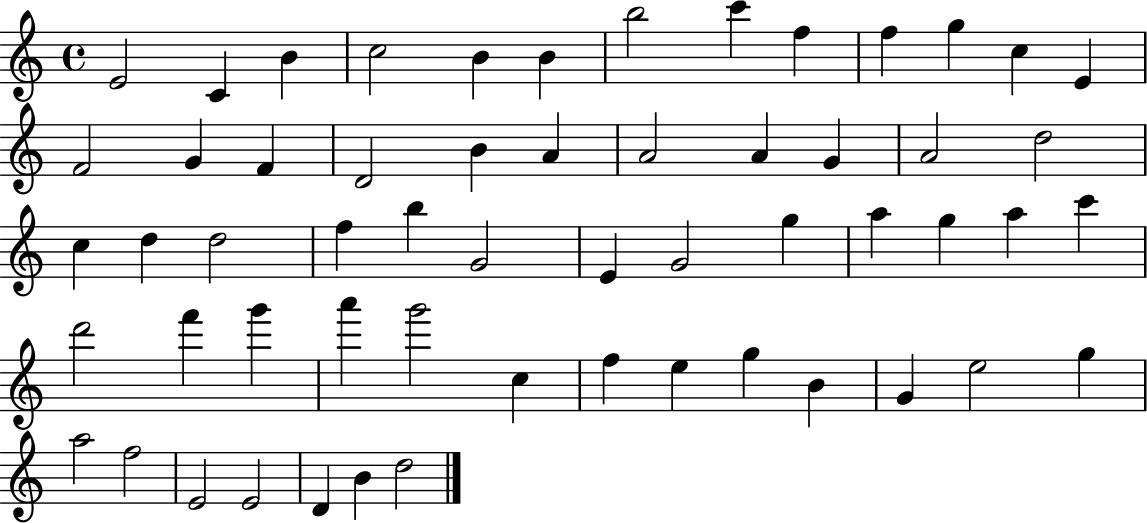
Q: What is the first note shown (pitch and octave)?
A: E4